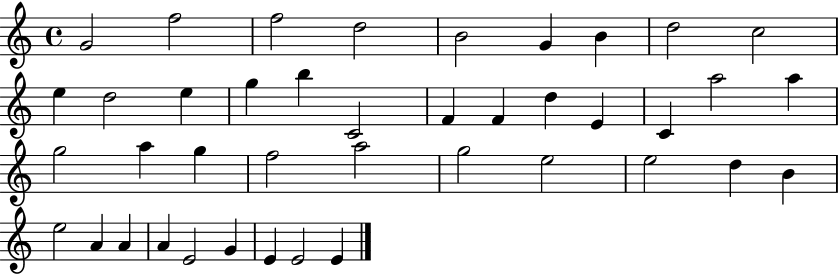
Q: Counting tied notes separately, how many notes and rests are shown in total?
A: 41